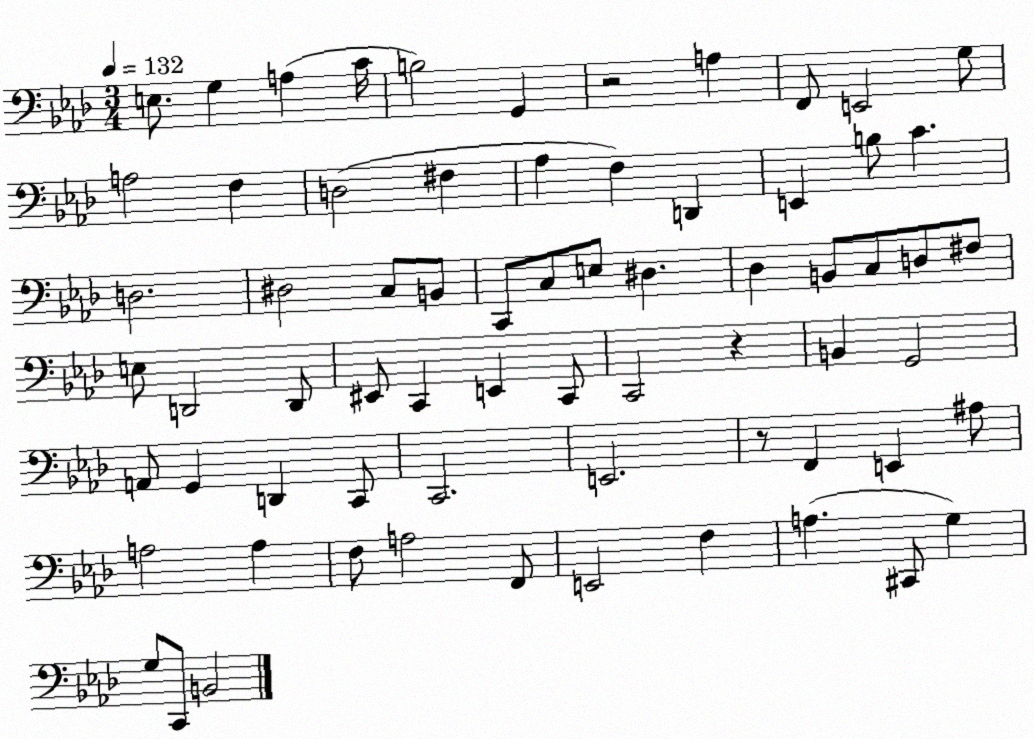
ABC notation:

X:1
T:
M:3/4
L:1/8
Q:1/4=132
K:Ab clef=bass
=E,3/2 G,2 (=A,2 C/2 | =B,4) G,,2 | z4 =A,2 | F,, =E,,4 G, |
=A,4 F,2 | (=D,4 ^F,2 | A,2 F,2) =D,,2 | =E,,2 =B, C3 |
=D,6 | ^D,4 C, =B,, | C,, C, =E, ^D,3 | D,2 =B,, C, =D, ^F, |
=E, =D,,4 =D,, | ^E,, C,,2 =E,,2 C,, | C,,4 z2 | =B,,2 G,,4 |
=A,, G,,2 =D,,2 C,, | C,,6 | =E,,6 | z F,,2 =E,,2 ^A, |
=A,4 =A,2 | F, =A,4 F,, | =E,,4 F,2 | (=A,3 ^C,, G,2) |
G, C,, =B,,4 |]